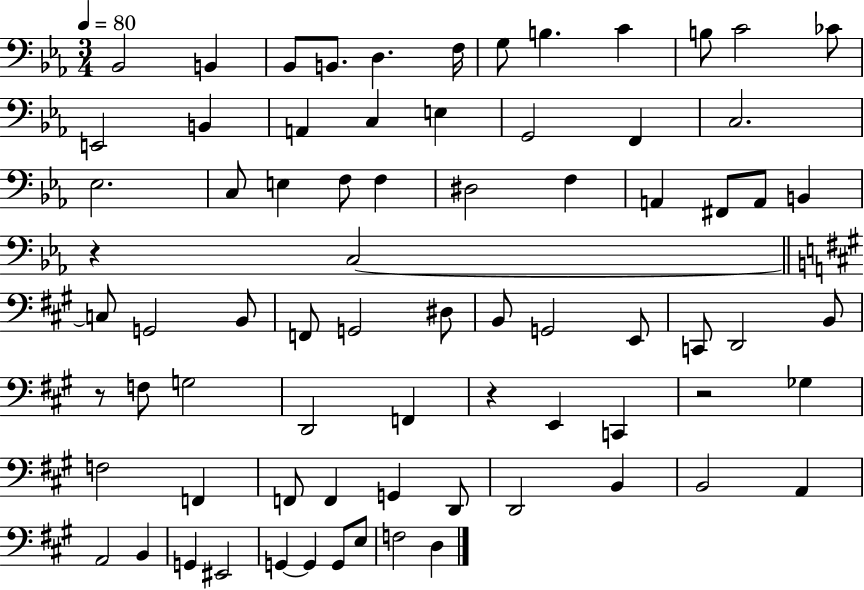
{
  \clef bass
  \numericTimeSignature
  \time 3/4
  \key ees \major
  \tempo 4 = 80
  bes,2 b,4 | bes,8 b,8. d4. f16 | g8 b4. c'4 | b8 c'2 ces'8 | \break e,2 b,4 | a,4 c4 e4 | g,2 f,4 | c2. | \break ees2. | c8 e4 f8 f4 | dis2 f4 | a,4 fis,8 a,8 b,4 | \break r4 c2~ | \bar "||" \break \key a \major c8 g,2 b,8 | f,8 g,2 dis8 | b,8 g,2 e,8 | c,8 d,2 b,8 | \break r8 f8 g2 | d,2 f,4 | r4 e,4 c,4 | r2 ges4 | \break f2 f,4 | f,8 f,4 g,4 d,8 | d,2 b,4 | b,2 a,4 | \break a,2 b,4 | g,4 eis,2 | g,4~ g,4 g,8 e8 | f2 d4 | \break \bar "|."
}